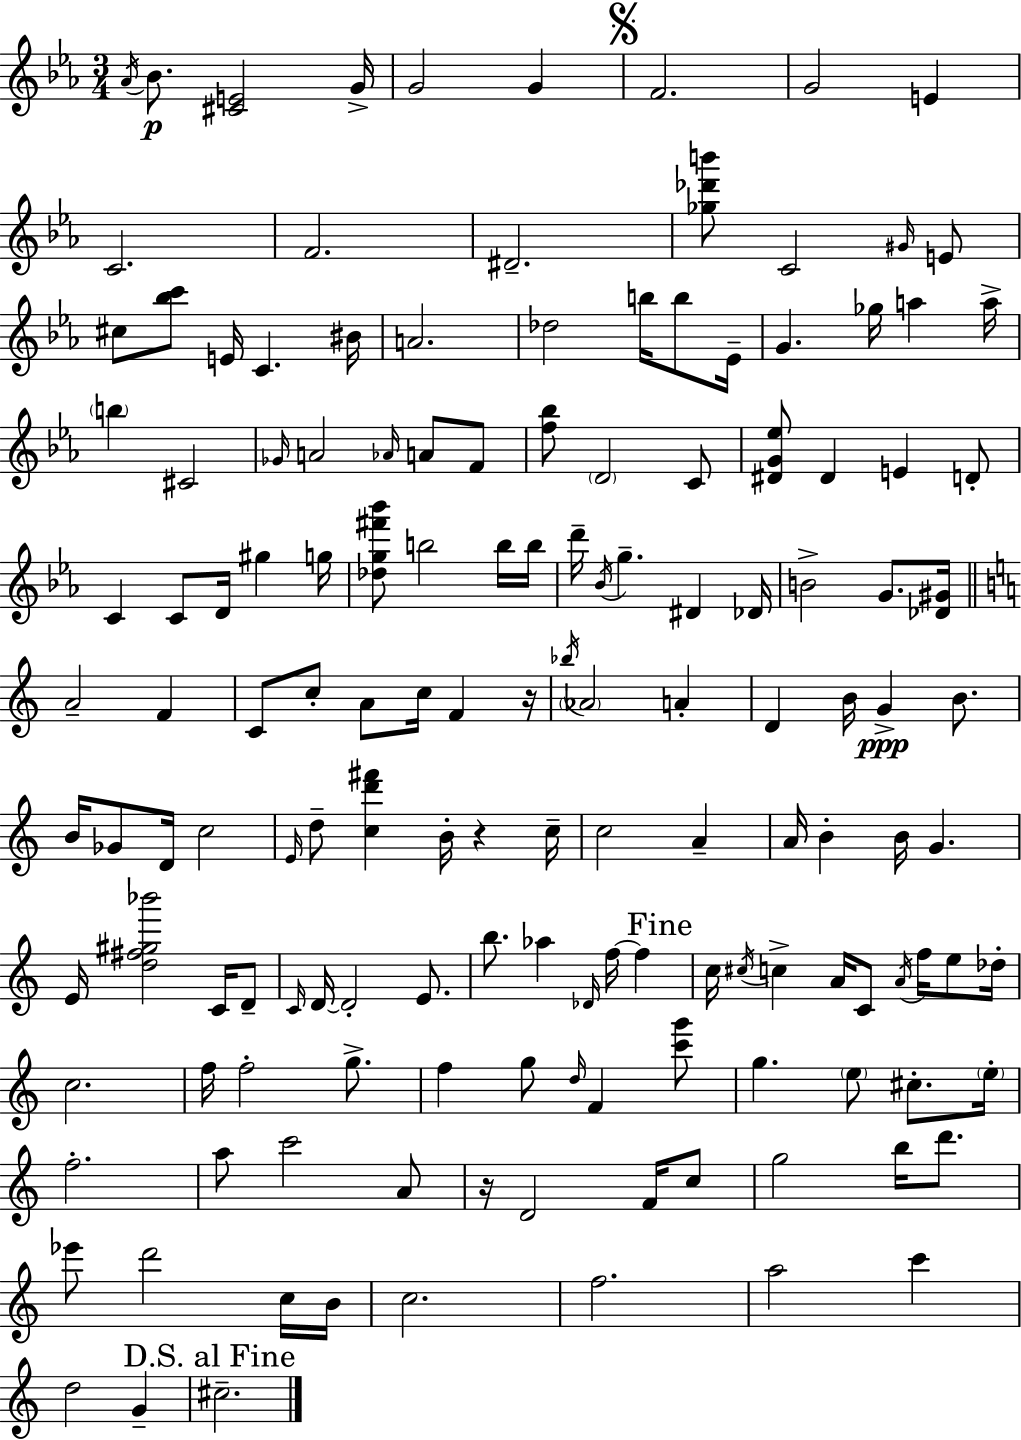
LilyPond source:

{
  \clef treble
  \numericTimeSignature
  \time 3/4
  \key ees \major
  \acciaccatura { aes'16 }\p bes'8. <cis' e'>2 g'16-> | g'2 g'4 | \mark \markup { \musicglyph "scripts.segno" } f'2. | g'2 e'4 | \break c'2. | f'2. | dis'2.-- | <ges'' des''' b'''>8 c'2 \grace { gis'16 } e'8 | \break cis''8 <bes'' c'''>8 e'16 c'4. bis'16 | a'2. | des''2 b''16 b''8 ees'16-- | g'4. ges''16 a''4 a''16-> | \break \parenthesize b''4 cis'2 | \grace { ges'16 } a'2 \grace { aes'16 } a'8 f'8 | <f'' bes''>8 \parenthesize d'2 c'8 | <dis' g' ees''>8 dis'4 e'4 d'8-. | \break c'4 c'8 d'16 gis''4 g''16 | <des'' g'' fis''' bes'''>8 b''2 b''16 b''16 | d'''16-- \acciaccatura { bes'16 } g''4.-- dis'4 des'16 | b'2-> g'8. <des' gis'>16 | \break \bar "||" \break \key c \major a'2-- f'4 | c'8 c''8-. a'8 c''16 f'4 r16 | \acciaccatura { bes''16 } \parenthesize aes'2 a'4-. | d'4 b'16 g'4->\ppp b'8. | \break b'16 ges'8 d'16 c''2 | \grace { e'16 } d''8-- <c'' d''' fis'''>4 b'16-. r4 c''16-- | c''2 a'4-- | a'16 b'4-. b'16 g'4. | \break e'16 <d'' fis'' gis'' bes'''>2 c'16 d'8-- | \grace { c'16 } d'16~ d'2-. e'8. | b''8. aes''4 \grace { des'16 } f''16~ f''4 | \once \override Score.RehearsalMark.break-visibility = #begin-of-line-invisible \once \override Score.RehearsalMark.self-alignment-X = #RIGHT \mark "Fine" c''16 \acciaccatura { cis''16 } c''4-> a'16 c'8 \acciaccatura { a'16 } f''16 e''8 des''16-. | \break c''2. | f''16 f''2-. g''8.-> | f''4 g''8 \grace { d''16 } f'4 <c''' g'''>8 | g''4. \parenthesize e''8 cis''8.-. \parenthesize e''16-. | \break f''2.-. | a''8 c'''2 a'8 | r16 d'2 f'16 c''8 | g''2 b''16 d'''8. | \break ees'''8 d'''2 c''16 b'16 | c''2. | f''2. | a''2 c'''4 | \break d''2 g'4-- | cis''2.-- | \once \override Score.RehearsalMark.break-visibility = #begin-of-line-invisible \once \override Score.RehearsalMark.self-alignment-X = #RIGHT \mark "D.S. al Fine" \bar "|."
}